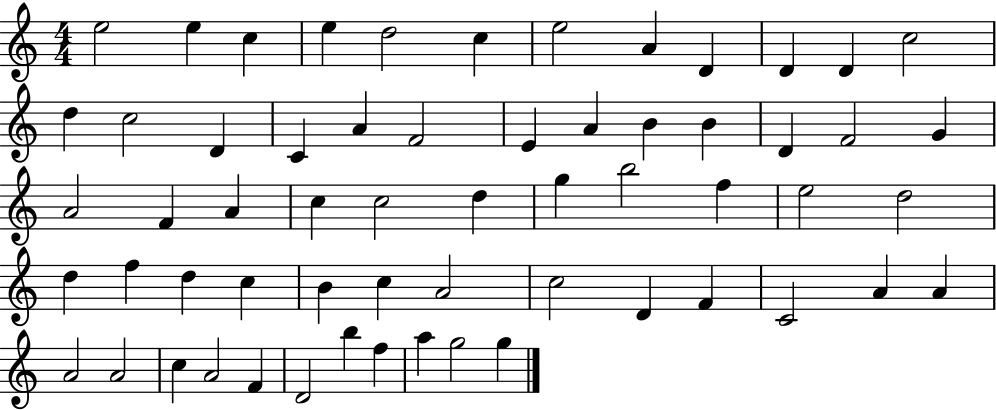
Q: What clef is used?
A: treble